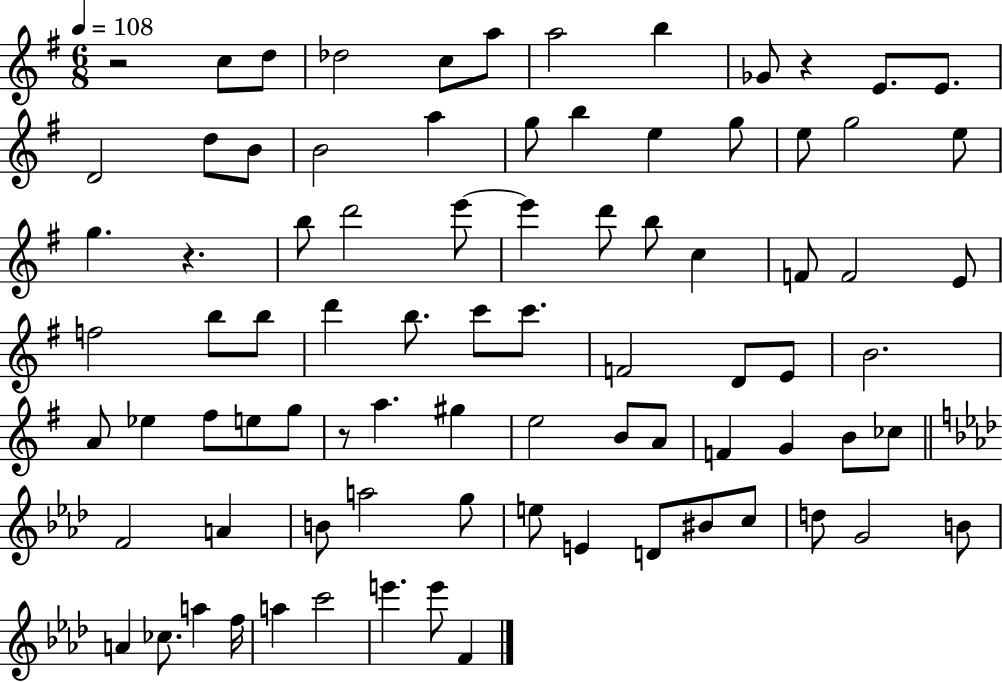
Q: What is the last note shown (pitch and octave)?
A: F4